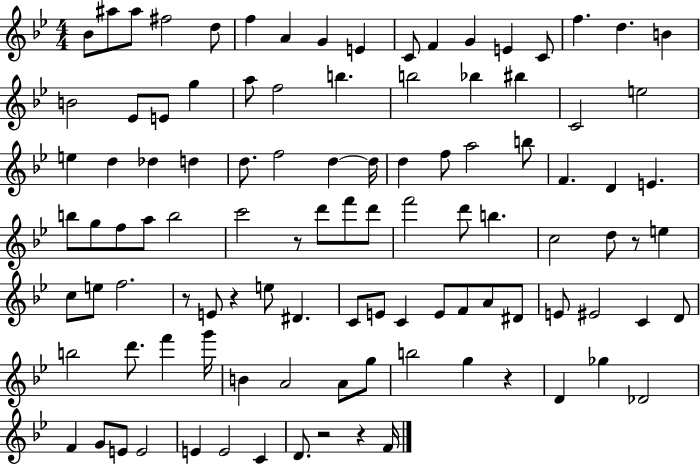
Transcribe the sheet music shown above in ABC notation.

X:1
T:
M:4/4
L:1/8
K:Bb
B ^a ^a ^f4 d | f2 A2 G2 =E2 | C F2 G2 =E2 C | f3 d3 =B2 |
=B4 E =E g2 | a f4 =b3 | =b4 _b2 ^b2 | C4 =e4 |
=e2 d2 _d2 =d2 | d3/2 f4 d2- d/2 | d2 f a4 =b | F3 D2 =E3 |
=b g f a =b4 | c'4 z d' f' d' | f'4 d' =b3 | c4 d z =e2 |
c =e f6 | z =E z2 =e ^D3 | C =E C2 =E F A ^D | =E ^E4 C2 D |
=b4 d'3/2 f'2 g'/2 | =B2 A4 A g | =b4 g2 z2 | D2 _g2 _D4 |
F2 G =E =E4 | =E2 =E4 C2 | D3/2 z4 z2 F/2 |]